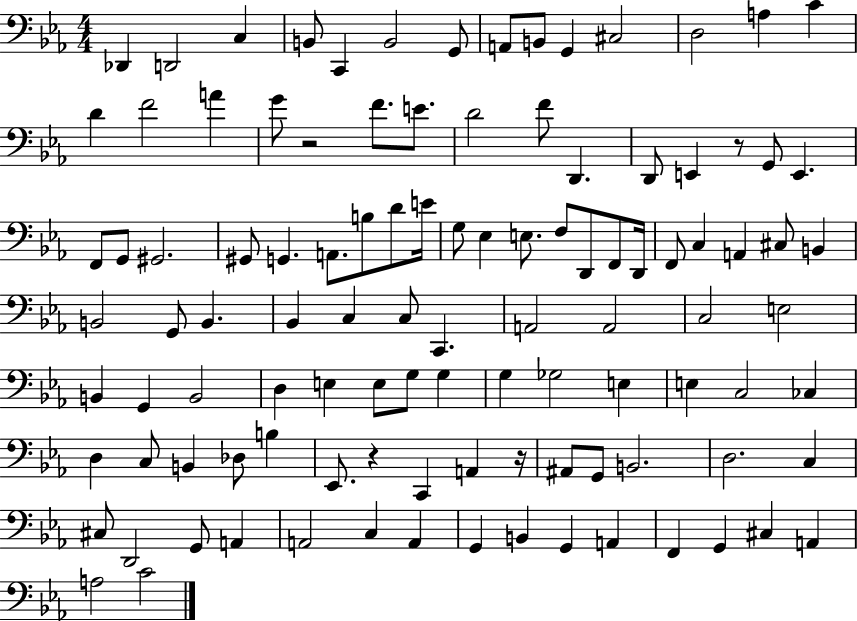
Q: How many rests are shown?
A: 4